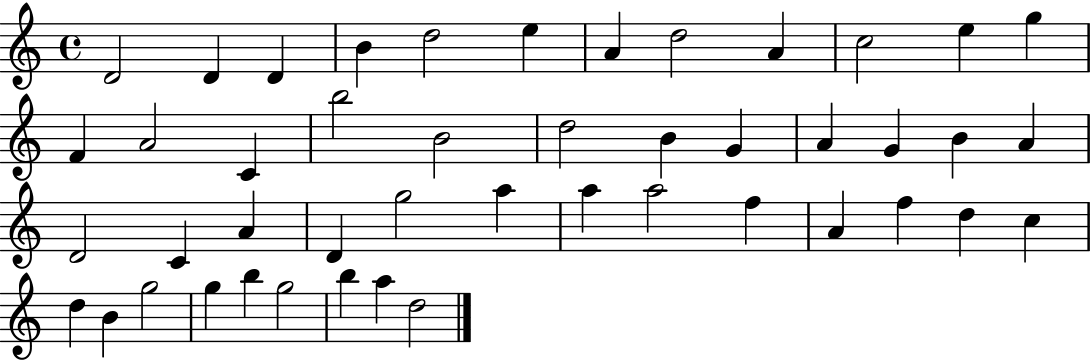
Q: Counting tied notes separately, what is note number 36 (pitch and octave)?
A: D5